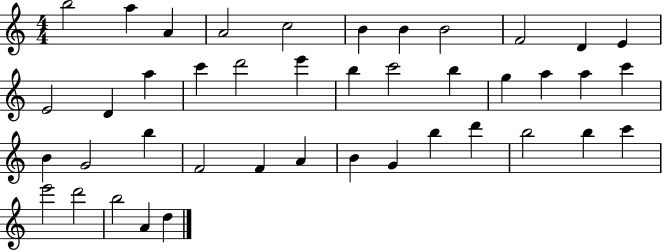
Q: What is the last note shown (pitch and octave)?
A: D5